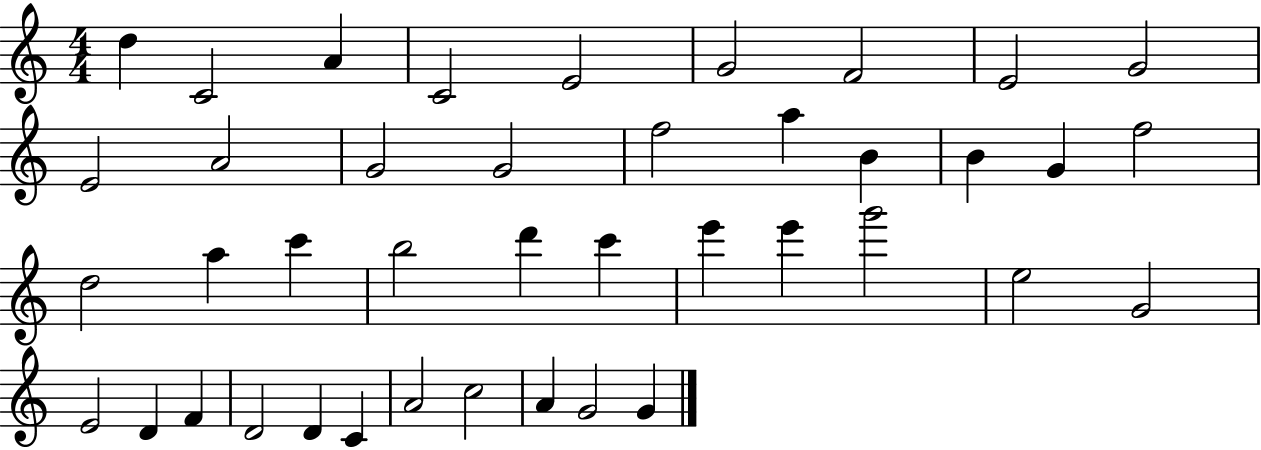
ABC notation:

X:1
T:
M:4/4
L:1/8
K:C
d2 C4 A2 | C4 E4 | G4 F4 | E4 G4 |
E4 A4 | G4 G4 | f4 a2 B2 | B2 G2 f4 |
d4 a2 c'2 | b4 d'2 c'2 | e'2 e'2 g'4 | e4 G4 |
E4 D2 F2 | D4 D2 C2 | A4 c4 | A2 G4 G2 |]